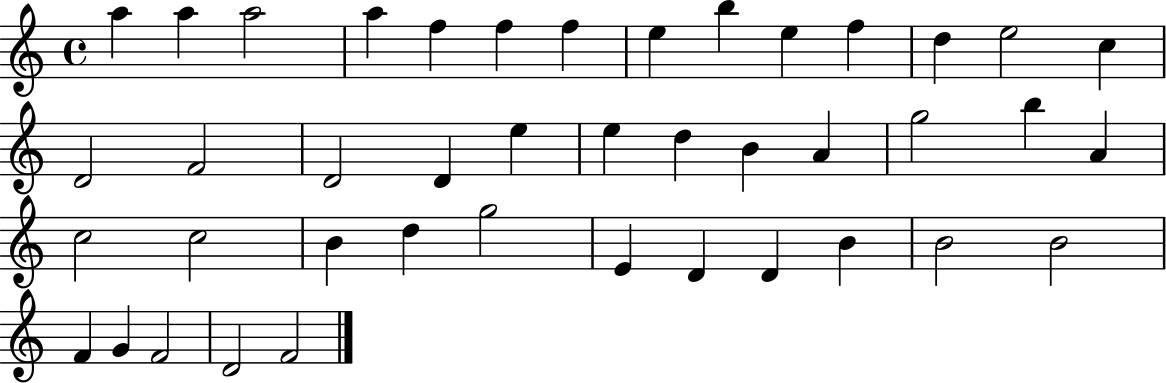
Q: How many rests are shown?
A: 0